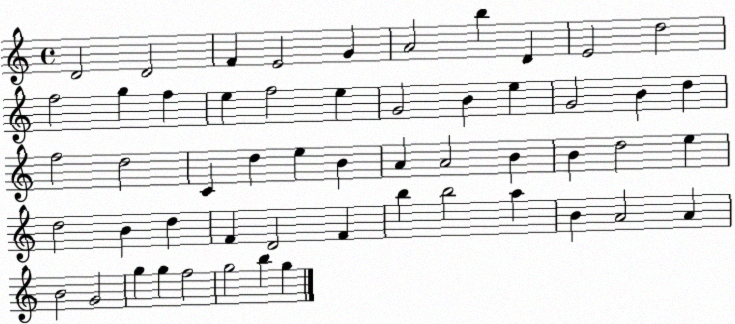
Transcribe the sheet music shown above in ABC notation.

X:1
T:
M:C
L:1/8
K:C
D4 D4 | F2 E4 G2 | A4 b2 D2 | E4 d4 |
f4 g2 f2 | e2 f4 e2 | G4 B2 e2 | G4 B2 d2 |
f4 d4 | C2 d2 e2 B2 | A2 A4 B2 | B2 d4 e2 |
d4 B2 d2 | F2 D4 F2 | b2 b4 a2 | B2 A4 A2 |
B4 G4 | g2 g2 f4 | g4 b2 g2 |]